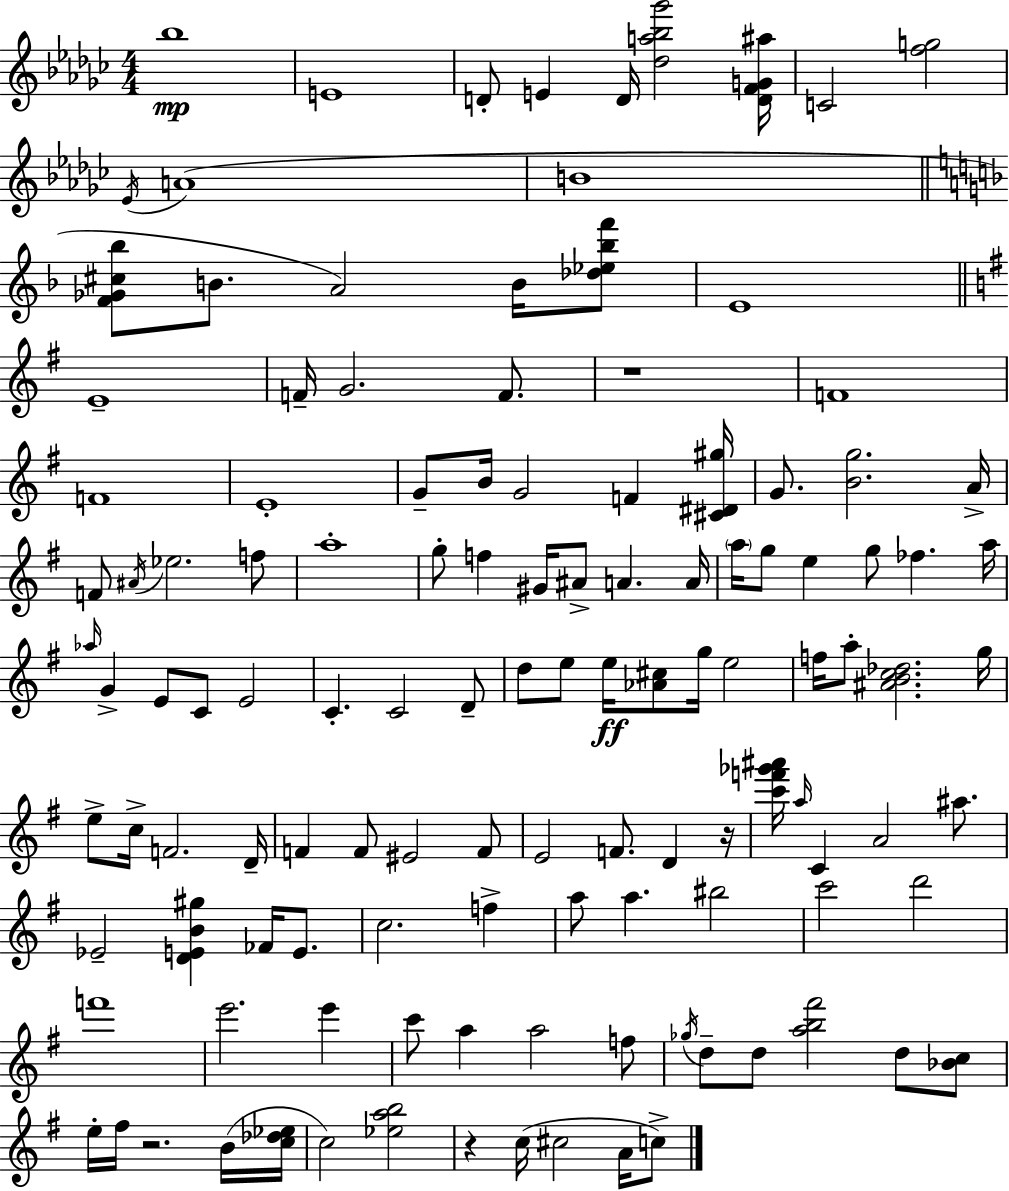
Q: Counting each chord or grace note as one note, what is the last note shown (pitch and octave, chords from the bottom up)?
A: C5